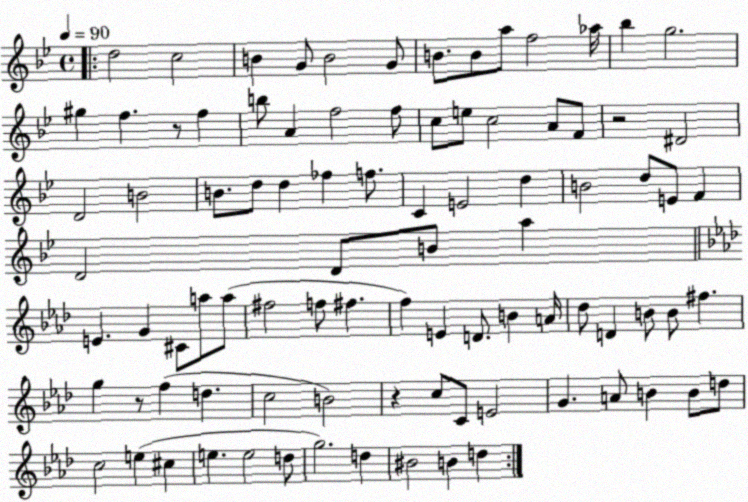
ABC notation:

X:1
T:
M:C
L:1/8
Q:1/4=90
K:Bb
|: d4 c4 | =B2 G =B4 G | =B3/2 =B a f4 _a/2 | b2 g6 |
^g2 f3 z f2 | =b A2 f4 f | c =e c4 A F | z4 ^D4 |
D4 =B4 | =B3/2 d d2 _f2 =f3/2 | C2 =E4 d2 | =B4 d =E F2 |
D4 D =B a2 ||
K:Ab
=E3 G2 ^C =a (=a | ^f4 =f ^f3 | f2) =E2 =D3/2 =B2 =A/2 | d =D2 =B =B ^f3 |
g2 z (f2 =d3 | c4 =B4) | z2 c C =E4 | G3 =A =B2 =B =d |
c4 (=e2 ^c2 | =e3 =e4 =d | g6) =d2 | ^B4 =B2 =d2 :|